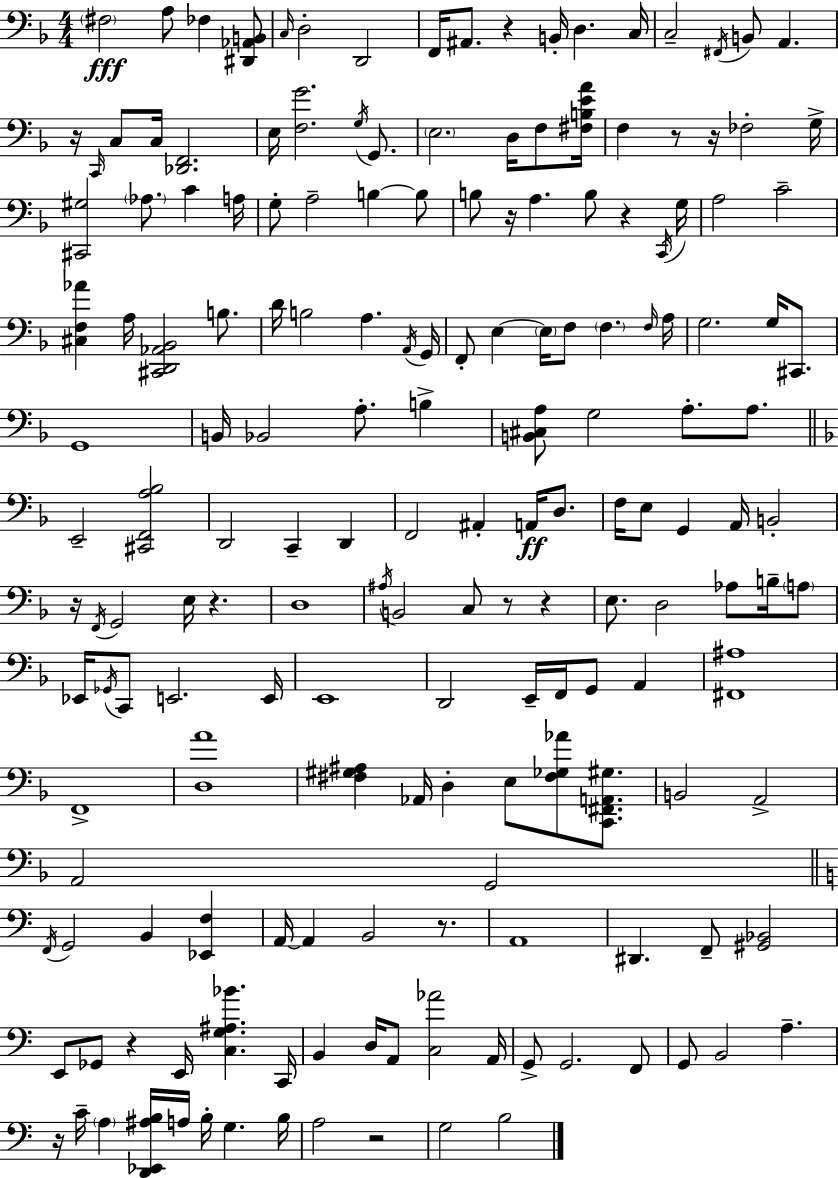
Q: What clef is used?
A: bass